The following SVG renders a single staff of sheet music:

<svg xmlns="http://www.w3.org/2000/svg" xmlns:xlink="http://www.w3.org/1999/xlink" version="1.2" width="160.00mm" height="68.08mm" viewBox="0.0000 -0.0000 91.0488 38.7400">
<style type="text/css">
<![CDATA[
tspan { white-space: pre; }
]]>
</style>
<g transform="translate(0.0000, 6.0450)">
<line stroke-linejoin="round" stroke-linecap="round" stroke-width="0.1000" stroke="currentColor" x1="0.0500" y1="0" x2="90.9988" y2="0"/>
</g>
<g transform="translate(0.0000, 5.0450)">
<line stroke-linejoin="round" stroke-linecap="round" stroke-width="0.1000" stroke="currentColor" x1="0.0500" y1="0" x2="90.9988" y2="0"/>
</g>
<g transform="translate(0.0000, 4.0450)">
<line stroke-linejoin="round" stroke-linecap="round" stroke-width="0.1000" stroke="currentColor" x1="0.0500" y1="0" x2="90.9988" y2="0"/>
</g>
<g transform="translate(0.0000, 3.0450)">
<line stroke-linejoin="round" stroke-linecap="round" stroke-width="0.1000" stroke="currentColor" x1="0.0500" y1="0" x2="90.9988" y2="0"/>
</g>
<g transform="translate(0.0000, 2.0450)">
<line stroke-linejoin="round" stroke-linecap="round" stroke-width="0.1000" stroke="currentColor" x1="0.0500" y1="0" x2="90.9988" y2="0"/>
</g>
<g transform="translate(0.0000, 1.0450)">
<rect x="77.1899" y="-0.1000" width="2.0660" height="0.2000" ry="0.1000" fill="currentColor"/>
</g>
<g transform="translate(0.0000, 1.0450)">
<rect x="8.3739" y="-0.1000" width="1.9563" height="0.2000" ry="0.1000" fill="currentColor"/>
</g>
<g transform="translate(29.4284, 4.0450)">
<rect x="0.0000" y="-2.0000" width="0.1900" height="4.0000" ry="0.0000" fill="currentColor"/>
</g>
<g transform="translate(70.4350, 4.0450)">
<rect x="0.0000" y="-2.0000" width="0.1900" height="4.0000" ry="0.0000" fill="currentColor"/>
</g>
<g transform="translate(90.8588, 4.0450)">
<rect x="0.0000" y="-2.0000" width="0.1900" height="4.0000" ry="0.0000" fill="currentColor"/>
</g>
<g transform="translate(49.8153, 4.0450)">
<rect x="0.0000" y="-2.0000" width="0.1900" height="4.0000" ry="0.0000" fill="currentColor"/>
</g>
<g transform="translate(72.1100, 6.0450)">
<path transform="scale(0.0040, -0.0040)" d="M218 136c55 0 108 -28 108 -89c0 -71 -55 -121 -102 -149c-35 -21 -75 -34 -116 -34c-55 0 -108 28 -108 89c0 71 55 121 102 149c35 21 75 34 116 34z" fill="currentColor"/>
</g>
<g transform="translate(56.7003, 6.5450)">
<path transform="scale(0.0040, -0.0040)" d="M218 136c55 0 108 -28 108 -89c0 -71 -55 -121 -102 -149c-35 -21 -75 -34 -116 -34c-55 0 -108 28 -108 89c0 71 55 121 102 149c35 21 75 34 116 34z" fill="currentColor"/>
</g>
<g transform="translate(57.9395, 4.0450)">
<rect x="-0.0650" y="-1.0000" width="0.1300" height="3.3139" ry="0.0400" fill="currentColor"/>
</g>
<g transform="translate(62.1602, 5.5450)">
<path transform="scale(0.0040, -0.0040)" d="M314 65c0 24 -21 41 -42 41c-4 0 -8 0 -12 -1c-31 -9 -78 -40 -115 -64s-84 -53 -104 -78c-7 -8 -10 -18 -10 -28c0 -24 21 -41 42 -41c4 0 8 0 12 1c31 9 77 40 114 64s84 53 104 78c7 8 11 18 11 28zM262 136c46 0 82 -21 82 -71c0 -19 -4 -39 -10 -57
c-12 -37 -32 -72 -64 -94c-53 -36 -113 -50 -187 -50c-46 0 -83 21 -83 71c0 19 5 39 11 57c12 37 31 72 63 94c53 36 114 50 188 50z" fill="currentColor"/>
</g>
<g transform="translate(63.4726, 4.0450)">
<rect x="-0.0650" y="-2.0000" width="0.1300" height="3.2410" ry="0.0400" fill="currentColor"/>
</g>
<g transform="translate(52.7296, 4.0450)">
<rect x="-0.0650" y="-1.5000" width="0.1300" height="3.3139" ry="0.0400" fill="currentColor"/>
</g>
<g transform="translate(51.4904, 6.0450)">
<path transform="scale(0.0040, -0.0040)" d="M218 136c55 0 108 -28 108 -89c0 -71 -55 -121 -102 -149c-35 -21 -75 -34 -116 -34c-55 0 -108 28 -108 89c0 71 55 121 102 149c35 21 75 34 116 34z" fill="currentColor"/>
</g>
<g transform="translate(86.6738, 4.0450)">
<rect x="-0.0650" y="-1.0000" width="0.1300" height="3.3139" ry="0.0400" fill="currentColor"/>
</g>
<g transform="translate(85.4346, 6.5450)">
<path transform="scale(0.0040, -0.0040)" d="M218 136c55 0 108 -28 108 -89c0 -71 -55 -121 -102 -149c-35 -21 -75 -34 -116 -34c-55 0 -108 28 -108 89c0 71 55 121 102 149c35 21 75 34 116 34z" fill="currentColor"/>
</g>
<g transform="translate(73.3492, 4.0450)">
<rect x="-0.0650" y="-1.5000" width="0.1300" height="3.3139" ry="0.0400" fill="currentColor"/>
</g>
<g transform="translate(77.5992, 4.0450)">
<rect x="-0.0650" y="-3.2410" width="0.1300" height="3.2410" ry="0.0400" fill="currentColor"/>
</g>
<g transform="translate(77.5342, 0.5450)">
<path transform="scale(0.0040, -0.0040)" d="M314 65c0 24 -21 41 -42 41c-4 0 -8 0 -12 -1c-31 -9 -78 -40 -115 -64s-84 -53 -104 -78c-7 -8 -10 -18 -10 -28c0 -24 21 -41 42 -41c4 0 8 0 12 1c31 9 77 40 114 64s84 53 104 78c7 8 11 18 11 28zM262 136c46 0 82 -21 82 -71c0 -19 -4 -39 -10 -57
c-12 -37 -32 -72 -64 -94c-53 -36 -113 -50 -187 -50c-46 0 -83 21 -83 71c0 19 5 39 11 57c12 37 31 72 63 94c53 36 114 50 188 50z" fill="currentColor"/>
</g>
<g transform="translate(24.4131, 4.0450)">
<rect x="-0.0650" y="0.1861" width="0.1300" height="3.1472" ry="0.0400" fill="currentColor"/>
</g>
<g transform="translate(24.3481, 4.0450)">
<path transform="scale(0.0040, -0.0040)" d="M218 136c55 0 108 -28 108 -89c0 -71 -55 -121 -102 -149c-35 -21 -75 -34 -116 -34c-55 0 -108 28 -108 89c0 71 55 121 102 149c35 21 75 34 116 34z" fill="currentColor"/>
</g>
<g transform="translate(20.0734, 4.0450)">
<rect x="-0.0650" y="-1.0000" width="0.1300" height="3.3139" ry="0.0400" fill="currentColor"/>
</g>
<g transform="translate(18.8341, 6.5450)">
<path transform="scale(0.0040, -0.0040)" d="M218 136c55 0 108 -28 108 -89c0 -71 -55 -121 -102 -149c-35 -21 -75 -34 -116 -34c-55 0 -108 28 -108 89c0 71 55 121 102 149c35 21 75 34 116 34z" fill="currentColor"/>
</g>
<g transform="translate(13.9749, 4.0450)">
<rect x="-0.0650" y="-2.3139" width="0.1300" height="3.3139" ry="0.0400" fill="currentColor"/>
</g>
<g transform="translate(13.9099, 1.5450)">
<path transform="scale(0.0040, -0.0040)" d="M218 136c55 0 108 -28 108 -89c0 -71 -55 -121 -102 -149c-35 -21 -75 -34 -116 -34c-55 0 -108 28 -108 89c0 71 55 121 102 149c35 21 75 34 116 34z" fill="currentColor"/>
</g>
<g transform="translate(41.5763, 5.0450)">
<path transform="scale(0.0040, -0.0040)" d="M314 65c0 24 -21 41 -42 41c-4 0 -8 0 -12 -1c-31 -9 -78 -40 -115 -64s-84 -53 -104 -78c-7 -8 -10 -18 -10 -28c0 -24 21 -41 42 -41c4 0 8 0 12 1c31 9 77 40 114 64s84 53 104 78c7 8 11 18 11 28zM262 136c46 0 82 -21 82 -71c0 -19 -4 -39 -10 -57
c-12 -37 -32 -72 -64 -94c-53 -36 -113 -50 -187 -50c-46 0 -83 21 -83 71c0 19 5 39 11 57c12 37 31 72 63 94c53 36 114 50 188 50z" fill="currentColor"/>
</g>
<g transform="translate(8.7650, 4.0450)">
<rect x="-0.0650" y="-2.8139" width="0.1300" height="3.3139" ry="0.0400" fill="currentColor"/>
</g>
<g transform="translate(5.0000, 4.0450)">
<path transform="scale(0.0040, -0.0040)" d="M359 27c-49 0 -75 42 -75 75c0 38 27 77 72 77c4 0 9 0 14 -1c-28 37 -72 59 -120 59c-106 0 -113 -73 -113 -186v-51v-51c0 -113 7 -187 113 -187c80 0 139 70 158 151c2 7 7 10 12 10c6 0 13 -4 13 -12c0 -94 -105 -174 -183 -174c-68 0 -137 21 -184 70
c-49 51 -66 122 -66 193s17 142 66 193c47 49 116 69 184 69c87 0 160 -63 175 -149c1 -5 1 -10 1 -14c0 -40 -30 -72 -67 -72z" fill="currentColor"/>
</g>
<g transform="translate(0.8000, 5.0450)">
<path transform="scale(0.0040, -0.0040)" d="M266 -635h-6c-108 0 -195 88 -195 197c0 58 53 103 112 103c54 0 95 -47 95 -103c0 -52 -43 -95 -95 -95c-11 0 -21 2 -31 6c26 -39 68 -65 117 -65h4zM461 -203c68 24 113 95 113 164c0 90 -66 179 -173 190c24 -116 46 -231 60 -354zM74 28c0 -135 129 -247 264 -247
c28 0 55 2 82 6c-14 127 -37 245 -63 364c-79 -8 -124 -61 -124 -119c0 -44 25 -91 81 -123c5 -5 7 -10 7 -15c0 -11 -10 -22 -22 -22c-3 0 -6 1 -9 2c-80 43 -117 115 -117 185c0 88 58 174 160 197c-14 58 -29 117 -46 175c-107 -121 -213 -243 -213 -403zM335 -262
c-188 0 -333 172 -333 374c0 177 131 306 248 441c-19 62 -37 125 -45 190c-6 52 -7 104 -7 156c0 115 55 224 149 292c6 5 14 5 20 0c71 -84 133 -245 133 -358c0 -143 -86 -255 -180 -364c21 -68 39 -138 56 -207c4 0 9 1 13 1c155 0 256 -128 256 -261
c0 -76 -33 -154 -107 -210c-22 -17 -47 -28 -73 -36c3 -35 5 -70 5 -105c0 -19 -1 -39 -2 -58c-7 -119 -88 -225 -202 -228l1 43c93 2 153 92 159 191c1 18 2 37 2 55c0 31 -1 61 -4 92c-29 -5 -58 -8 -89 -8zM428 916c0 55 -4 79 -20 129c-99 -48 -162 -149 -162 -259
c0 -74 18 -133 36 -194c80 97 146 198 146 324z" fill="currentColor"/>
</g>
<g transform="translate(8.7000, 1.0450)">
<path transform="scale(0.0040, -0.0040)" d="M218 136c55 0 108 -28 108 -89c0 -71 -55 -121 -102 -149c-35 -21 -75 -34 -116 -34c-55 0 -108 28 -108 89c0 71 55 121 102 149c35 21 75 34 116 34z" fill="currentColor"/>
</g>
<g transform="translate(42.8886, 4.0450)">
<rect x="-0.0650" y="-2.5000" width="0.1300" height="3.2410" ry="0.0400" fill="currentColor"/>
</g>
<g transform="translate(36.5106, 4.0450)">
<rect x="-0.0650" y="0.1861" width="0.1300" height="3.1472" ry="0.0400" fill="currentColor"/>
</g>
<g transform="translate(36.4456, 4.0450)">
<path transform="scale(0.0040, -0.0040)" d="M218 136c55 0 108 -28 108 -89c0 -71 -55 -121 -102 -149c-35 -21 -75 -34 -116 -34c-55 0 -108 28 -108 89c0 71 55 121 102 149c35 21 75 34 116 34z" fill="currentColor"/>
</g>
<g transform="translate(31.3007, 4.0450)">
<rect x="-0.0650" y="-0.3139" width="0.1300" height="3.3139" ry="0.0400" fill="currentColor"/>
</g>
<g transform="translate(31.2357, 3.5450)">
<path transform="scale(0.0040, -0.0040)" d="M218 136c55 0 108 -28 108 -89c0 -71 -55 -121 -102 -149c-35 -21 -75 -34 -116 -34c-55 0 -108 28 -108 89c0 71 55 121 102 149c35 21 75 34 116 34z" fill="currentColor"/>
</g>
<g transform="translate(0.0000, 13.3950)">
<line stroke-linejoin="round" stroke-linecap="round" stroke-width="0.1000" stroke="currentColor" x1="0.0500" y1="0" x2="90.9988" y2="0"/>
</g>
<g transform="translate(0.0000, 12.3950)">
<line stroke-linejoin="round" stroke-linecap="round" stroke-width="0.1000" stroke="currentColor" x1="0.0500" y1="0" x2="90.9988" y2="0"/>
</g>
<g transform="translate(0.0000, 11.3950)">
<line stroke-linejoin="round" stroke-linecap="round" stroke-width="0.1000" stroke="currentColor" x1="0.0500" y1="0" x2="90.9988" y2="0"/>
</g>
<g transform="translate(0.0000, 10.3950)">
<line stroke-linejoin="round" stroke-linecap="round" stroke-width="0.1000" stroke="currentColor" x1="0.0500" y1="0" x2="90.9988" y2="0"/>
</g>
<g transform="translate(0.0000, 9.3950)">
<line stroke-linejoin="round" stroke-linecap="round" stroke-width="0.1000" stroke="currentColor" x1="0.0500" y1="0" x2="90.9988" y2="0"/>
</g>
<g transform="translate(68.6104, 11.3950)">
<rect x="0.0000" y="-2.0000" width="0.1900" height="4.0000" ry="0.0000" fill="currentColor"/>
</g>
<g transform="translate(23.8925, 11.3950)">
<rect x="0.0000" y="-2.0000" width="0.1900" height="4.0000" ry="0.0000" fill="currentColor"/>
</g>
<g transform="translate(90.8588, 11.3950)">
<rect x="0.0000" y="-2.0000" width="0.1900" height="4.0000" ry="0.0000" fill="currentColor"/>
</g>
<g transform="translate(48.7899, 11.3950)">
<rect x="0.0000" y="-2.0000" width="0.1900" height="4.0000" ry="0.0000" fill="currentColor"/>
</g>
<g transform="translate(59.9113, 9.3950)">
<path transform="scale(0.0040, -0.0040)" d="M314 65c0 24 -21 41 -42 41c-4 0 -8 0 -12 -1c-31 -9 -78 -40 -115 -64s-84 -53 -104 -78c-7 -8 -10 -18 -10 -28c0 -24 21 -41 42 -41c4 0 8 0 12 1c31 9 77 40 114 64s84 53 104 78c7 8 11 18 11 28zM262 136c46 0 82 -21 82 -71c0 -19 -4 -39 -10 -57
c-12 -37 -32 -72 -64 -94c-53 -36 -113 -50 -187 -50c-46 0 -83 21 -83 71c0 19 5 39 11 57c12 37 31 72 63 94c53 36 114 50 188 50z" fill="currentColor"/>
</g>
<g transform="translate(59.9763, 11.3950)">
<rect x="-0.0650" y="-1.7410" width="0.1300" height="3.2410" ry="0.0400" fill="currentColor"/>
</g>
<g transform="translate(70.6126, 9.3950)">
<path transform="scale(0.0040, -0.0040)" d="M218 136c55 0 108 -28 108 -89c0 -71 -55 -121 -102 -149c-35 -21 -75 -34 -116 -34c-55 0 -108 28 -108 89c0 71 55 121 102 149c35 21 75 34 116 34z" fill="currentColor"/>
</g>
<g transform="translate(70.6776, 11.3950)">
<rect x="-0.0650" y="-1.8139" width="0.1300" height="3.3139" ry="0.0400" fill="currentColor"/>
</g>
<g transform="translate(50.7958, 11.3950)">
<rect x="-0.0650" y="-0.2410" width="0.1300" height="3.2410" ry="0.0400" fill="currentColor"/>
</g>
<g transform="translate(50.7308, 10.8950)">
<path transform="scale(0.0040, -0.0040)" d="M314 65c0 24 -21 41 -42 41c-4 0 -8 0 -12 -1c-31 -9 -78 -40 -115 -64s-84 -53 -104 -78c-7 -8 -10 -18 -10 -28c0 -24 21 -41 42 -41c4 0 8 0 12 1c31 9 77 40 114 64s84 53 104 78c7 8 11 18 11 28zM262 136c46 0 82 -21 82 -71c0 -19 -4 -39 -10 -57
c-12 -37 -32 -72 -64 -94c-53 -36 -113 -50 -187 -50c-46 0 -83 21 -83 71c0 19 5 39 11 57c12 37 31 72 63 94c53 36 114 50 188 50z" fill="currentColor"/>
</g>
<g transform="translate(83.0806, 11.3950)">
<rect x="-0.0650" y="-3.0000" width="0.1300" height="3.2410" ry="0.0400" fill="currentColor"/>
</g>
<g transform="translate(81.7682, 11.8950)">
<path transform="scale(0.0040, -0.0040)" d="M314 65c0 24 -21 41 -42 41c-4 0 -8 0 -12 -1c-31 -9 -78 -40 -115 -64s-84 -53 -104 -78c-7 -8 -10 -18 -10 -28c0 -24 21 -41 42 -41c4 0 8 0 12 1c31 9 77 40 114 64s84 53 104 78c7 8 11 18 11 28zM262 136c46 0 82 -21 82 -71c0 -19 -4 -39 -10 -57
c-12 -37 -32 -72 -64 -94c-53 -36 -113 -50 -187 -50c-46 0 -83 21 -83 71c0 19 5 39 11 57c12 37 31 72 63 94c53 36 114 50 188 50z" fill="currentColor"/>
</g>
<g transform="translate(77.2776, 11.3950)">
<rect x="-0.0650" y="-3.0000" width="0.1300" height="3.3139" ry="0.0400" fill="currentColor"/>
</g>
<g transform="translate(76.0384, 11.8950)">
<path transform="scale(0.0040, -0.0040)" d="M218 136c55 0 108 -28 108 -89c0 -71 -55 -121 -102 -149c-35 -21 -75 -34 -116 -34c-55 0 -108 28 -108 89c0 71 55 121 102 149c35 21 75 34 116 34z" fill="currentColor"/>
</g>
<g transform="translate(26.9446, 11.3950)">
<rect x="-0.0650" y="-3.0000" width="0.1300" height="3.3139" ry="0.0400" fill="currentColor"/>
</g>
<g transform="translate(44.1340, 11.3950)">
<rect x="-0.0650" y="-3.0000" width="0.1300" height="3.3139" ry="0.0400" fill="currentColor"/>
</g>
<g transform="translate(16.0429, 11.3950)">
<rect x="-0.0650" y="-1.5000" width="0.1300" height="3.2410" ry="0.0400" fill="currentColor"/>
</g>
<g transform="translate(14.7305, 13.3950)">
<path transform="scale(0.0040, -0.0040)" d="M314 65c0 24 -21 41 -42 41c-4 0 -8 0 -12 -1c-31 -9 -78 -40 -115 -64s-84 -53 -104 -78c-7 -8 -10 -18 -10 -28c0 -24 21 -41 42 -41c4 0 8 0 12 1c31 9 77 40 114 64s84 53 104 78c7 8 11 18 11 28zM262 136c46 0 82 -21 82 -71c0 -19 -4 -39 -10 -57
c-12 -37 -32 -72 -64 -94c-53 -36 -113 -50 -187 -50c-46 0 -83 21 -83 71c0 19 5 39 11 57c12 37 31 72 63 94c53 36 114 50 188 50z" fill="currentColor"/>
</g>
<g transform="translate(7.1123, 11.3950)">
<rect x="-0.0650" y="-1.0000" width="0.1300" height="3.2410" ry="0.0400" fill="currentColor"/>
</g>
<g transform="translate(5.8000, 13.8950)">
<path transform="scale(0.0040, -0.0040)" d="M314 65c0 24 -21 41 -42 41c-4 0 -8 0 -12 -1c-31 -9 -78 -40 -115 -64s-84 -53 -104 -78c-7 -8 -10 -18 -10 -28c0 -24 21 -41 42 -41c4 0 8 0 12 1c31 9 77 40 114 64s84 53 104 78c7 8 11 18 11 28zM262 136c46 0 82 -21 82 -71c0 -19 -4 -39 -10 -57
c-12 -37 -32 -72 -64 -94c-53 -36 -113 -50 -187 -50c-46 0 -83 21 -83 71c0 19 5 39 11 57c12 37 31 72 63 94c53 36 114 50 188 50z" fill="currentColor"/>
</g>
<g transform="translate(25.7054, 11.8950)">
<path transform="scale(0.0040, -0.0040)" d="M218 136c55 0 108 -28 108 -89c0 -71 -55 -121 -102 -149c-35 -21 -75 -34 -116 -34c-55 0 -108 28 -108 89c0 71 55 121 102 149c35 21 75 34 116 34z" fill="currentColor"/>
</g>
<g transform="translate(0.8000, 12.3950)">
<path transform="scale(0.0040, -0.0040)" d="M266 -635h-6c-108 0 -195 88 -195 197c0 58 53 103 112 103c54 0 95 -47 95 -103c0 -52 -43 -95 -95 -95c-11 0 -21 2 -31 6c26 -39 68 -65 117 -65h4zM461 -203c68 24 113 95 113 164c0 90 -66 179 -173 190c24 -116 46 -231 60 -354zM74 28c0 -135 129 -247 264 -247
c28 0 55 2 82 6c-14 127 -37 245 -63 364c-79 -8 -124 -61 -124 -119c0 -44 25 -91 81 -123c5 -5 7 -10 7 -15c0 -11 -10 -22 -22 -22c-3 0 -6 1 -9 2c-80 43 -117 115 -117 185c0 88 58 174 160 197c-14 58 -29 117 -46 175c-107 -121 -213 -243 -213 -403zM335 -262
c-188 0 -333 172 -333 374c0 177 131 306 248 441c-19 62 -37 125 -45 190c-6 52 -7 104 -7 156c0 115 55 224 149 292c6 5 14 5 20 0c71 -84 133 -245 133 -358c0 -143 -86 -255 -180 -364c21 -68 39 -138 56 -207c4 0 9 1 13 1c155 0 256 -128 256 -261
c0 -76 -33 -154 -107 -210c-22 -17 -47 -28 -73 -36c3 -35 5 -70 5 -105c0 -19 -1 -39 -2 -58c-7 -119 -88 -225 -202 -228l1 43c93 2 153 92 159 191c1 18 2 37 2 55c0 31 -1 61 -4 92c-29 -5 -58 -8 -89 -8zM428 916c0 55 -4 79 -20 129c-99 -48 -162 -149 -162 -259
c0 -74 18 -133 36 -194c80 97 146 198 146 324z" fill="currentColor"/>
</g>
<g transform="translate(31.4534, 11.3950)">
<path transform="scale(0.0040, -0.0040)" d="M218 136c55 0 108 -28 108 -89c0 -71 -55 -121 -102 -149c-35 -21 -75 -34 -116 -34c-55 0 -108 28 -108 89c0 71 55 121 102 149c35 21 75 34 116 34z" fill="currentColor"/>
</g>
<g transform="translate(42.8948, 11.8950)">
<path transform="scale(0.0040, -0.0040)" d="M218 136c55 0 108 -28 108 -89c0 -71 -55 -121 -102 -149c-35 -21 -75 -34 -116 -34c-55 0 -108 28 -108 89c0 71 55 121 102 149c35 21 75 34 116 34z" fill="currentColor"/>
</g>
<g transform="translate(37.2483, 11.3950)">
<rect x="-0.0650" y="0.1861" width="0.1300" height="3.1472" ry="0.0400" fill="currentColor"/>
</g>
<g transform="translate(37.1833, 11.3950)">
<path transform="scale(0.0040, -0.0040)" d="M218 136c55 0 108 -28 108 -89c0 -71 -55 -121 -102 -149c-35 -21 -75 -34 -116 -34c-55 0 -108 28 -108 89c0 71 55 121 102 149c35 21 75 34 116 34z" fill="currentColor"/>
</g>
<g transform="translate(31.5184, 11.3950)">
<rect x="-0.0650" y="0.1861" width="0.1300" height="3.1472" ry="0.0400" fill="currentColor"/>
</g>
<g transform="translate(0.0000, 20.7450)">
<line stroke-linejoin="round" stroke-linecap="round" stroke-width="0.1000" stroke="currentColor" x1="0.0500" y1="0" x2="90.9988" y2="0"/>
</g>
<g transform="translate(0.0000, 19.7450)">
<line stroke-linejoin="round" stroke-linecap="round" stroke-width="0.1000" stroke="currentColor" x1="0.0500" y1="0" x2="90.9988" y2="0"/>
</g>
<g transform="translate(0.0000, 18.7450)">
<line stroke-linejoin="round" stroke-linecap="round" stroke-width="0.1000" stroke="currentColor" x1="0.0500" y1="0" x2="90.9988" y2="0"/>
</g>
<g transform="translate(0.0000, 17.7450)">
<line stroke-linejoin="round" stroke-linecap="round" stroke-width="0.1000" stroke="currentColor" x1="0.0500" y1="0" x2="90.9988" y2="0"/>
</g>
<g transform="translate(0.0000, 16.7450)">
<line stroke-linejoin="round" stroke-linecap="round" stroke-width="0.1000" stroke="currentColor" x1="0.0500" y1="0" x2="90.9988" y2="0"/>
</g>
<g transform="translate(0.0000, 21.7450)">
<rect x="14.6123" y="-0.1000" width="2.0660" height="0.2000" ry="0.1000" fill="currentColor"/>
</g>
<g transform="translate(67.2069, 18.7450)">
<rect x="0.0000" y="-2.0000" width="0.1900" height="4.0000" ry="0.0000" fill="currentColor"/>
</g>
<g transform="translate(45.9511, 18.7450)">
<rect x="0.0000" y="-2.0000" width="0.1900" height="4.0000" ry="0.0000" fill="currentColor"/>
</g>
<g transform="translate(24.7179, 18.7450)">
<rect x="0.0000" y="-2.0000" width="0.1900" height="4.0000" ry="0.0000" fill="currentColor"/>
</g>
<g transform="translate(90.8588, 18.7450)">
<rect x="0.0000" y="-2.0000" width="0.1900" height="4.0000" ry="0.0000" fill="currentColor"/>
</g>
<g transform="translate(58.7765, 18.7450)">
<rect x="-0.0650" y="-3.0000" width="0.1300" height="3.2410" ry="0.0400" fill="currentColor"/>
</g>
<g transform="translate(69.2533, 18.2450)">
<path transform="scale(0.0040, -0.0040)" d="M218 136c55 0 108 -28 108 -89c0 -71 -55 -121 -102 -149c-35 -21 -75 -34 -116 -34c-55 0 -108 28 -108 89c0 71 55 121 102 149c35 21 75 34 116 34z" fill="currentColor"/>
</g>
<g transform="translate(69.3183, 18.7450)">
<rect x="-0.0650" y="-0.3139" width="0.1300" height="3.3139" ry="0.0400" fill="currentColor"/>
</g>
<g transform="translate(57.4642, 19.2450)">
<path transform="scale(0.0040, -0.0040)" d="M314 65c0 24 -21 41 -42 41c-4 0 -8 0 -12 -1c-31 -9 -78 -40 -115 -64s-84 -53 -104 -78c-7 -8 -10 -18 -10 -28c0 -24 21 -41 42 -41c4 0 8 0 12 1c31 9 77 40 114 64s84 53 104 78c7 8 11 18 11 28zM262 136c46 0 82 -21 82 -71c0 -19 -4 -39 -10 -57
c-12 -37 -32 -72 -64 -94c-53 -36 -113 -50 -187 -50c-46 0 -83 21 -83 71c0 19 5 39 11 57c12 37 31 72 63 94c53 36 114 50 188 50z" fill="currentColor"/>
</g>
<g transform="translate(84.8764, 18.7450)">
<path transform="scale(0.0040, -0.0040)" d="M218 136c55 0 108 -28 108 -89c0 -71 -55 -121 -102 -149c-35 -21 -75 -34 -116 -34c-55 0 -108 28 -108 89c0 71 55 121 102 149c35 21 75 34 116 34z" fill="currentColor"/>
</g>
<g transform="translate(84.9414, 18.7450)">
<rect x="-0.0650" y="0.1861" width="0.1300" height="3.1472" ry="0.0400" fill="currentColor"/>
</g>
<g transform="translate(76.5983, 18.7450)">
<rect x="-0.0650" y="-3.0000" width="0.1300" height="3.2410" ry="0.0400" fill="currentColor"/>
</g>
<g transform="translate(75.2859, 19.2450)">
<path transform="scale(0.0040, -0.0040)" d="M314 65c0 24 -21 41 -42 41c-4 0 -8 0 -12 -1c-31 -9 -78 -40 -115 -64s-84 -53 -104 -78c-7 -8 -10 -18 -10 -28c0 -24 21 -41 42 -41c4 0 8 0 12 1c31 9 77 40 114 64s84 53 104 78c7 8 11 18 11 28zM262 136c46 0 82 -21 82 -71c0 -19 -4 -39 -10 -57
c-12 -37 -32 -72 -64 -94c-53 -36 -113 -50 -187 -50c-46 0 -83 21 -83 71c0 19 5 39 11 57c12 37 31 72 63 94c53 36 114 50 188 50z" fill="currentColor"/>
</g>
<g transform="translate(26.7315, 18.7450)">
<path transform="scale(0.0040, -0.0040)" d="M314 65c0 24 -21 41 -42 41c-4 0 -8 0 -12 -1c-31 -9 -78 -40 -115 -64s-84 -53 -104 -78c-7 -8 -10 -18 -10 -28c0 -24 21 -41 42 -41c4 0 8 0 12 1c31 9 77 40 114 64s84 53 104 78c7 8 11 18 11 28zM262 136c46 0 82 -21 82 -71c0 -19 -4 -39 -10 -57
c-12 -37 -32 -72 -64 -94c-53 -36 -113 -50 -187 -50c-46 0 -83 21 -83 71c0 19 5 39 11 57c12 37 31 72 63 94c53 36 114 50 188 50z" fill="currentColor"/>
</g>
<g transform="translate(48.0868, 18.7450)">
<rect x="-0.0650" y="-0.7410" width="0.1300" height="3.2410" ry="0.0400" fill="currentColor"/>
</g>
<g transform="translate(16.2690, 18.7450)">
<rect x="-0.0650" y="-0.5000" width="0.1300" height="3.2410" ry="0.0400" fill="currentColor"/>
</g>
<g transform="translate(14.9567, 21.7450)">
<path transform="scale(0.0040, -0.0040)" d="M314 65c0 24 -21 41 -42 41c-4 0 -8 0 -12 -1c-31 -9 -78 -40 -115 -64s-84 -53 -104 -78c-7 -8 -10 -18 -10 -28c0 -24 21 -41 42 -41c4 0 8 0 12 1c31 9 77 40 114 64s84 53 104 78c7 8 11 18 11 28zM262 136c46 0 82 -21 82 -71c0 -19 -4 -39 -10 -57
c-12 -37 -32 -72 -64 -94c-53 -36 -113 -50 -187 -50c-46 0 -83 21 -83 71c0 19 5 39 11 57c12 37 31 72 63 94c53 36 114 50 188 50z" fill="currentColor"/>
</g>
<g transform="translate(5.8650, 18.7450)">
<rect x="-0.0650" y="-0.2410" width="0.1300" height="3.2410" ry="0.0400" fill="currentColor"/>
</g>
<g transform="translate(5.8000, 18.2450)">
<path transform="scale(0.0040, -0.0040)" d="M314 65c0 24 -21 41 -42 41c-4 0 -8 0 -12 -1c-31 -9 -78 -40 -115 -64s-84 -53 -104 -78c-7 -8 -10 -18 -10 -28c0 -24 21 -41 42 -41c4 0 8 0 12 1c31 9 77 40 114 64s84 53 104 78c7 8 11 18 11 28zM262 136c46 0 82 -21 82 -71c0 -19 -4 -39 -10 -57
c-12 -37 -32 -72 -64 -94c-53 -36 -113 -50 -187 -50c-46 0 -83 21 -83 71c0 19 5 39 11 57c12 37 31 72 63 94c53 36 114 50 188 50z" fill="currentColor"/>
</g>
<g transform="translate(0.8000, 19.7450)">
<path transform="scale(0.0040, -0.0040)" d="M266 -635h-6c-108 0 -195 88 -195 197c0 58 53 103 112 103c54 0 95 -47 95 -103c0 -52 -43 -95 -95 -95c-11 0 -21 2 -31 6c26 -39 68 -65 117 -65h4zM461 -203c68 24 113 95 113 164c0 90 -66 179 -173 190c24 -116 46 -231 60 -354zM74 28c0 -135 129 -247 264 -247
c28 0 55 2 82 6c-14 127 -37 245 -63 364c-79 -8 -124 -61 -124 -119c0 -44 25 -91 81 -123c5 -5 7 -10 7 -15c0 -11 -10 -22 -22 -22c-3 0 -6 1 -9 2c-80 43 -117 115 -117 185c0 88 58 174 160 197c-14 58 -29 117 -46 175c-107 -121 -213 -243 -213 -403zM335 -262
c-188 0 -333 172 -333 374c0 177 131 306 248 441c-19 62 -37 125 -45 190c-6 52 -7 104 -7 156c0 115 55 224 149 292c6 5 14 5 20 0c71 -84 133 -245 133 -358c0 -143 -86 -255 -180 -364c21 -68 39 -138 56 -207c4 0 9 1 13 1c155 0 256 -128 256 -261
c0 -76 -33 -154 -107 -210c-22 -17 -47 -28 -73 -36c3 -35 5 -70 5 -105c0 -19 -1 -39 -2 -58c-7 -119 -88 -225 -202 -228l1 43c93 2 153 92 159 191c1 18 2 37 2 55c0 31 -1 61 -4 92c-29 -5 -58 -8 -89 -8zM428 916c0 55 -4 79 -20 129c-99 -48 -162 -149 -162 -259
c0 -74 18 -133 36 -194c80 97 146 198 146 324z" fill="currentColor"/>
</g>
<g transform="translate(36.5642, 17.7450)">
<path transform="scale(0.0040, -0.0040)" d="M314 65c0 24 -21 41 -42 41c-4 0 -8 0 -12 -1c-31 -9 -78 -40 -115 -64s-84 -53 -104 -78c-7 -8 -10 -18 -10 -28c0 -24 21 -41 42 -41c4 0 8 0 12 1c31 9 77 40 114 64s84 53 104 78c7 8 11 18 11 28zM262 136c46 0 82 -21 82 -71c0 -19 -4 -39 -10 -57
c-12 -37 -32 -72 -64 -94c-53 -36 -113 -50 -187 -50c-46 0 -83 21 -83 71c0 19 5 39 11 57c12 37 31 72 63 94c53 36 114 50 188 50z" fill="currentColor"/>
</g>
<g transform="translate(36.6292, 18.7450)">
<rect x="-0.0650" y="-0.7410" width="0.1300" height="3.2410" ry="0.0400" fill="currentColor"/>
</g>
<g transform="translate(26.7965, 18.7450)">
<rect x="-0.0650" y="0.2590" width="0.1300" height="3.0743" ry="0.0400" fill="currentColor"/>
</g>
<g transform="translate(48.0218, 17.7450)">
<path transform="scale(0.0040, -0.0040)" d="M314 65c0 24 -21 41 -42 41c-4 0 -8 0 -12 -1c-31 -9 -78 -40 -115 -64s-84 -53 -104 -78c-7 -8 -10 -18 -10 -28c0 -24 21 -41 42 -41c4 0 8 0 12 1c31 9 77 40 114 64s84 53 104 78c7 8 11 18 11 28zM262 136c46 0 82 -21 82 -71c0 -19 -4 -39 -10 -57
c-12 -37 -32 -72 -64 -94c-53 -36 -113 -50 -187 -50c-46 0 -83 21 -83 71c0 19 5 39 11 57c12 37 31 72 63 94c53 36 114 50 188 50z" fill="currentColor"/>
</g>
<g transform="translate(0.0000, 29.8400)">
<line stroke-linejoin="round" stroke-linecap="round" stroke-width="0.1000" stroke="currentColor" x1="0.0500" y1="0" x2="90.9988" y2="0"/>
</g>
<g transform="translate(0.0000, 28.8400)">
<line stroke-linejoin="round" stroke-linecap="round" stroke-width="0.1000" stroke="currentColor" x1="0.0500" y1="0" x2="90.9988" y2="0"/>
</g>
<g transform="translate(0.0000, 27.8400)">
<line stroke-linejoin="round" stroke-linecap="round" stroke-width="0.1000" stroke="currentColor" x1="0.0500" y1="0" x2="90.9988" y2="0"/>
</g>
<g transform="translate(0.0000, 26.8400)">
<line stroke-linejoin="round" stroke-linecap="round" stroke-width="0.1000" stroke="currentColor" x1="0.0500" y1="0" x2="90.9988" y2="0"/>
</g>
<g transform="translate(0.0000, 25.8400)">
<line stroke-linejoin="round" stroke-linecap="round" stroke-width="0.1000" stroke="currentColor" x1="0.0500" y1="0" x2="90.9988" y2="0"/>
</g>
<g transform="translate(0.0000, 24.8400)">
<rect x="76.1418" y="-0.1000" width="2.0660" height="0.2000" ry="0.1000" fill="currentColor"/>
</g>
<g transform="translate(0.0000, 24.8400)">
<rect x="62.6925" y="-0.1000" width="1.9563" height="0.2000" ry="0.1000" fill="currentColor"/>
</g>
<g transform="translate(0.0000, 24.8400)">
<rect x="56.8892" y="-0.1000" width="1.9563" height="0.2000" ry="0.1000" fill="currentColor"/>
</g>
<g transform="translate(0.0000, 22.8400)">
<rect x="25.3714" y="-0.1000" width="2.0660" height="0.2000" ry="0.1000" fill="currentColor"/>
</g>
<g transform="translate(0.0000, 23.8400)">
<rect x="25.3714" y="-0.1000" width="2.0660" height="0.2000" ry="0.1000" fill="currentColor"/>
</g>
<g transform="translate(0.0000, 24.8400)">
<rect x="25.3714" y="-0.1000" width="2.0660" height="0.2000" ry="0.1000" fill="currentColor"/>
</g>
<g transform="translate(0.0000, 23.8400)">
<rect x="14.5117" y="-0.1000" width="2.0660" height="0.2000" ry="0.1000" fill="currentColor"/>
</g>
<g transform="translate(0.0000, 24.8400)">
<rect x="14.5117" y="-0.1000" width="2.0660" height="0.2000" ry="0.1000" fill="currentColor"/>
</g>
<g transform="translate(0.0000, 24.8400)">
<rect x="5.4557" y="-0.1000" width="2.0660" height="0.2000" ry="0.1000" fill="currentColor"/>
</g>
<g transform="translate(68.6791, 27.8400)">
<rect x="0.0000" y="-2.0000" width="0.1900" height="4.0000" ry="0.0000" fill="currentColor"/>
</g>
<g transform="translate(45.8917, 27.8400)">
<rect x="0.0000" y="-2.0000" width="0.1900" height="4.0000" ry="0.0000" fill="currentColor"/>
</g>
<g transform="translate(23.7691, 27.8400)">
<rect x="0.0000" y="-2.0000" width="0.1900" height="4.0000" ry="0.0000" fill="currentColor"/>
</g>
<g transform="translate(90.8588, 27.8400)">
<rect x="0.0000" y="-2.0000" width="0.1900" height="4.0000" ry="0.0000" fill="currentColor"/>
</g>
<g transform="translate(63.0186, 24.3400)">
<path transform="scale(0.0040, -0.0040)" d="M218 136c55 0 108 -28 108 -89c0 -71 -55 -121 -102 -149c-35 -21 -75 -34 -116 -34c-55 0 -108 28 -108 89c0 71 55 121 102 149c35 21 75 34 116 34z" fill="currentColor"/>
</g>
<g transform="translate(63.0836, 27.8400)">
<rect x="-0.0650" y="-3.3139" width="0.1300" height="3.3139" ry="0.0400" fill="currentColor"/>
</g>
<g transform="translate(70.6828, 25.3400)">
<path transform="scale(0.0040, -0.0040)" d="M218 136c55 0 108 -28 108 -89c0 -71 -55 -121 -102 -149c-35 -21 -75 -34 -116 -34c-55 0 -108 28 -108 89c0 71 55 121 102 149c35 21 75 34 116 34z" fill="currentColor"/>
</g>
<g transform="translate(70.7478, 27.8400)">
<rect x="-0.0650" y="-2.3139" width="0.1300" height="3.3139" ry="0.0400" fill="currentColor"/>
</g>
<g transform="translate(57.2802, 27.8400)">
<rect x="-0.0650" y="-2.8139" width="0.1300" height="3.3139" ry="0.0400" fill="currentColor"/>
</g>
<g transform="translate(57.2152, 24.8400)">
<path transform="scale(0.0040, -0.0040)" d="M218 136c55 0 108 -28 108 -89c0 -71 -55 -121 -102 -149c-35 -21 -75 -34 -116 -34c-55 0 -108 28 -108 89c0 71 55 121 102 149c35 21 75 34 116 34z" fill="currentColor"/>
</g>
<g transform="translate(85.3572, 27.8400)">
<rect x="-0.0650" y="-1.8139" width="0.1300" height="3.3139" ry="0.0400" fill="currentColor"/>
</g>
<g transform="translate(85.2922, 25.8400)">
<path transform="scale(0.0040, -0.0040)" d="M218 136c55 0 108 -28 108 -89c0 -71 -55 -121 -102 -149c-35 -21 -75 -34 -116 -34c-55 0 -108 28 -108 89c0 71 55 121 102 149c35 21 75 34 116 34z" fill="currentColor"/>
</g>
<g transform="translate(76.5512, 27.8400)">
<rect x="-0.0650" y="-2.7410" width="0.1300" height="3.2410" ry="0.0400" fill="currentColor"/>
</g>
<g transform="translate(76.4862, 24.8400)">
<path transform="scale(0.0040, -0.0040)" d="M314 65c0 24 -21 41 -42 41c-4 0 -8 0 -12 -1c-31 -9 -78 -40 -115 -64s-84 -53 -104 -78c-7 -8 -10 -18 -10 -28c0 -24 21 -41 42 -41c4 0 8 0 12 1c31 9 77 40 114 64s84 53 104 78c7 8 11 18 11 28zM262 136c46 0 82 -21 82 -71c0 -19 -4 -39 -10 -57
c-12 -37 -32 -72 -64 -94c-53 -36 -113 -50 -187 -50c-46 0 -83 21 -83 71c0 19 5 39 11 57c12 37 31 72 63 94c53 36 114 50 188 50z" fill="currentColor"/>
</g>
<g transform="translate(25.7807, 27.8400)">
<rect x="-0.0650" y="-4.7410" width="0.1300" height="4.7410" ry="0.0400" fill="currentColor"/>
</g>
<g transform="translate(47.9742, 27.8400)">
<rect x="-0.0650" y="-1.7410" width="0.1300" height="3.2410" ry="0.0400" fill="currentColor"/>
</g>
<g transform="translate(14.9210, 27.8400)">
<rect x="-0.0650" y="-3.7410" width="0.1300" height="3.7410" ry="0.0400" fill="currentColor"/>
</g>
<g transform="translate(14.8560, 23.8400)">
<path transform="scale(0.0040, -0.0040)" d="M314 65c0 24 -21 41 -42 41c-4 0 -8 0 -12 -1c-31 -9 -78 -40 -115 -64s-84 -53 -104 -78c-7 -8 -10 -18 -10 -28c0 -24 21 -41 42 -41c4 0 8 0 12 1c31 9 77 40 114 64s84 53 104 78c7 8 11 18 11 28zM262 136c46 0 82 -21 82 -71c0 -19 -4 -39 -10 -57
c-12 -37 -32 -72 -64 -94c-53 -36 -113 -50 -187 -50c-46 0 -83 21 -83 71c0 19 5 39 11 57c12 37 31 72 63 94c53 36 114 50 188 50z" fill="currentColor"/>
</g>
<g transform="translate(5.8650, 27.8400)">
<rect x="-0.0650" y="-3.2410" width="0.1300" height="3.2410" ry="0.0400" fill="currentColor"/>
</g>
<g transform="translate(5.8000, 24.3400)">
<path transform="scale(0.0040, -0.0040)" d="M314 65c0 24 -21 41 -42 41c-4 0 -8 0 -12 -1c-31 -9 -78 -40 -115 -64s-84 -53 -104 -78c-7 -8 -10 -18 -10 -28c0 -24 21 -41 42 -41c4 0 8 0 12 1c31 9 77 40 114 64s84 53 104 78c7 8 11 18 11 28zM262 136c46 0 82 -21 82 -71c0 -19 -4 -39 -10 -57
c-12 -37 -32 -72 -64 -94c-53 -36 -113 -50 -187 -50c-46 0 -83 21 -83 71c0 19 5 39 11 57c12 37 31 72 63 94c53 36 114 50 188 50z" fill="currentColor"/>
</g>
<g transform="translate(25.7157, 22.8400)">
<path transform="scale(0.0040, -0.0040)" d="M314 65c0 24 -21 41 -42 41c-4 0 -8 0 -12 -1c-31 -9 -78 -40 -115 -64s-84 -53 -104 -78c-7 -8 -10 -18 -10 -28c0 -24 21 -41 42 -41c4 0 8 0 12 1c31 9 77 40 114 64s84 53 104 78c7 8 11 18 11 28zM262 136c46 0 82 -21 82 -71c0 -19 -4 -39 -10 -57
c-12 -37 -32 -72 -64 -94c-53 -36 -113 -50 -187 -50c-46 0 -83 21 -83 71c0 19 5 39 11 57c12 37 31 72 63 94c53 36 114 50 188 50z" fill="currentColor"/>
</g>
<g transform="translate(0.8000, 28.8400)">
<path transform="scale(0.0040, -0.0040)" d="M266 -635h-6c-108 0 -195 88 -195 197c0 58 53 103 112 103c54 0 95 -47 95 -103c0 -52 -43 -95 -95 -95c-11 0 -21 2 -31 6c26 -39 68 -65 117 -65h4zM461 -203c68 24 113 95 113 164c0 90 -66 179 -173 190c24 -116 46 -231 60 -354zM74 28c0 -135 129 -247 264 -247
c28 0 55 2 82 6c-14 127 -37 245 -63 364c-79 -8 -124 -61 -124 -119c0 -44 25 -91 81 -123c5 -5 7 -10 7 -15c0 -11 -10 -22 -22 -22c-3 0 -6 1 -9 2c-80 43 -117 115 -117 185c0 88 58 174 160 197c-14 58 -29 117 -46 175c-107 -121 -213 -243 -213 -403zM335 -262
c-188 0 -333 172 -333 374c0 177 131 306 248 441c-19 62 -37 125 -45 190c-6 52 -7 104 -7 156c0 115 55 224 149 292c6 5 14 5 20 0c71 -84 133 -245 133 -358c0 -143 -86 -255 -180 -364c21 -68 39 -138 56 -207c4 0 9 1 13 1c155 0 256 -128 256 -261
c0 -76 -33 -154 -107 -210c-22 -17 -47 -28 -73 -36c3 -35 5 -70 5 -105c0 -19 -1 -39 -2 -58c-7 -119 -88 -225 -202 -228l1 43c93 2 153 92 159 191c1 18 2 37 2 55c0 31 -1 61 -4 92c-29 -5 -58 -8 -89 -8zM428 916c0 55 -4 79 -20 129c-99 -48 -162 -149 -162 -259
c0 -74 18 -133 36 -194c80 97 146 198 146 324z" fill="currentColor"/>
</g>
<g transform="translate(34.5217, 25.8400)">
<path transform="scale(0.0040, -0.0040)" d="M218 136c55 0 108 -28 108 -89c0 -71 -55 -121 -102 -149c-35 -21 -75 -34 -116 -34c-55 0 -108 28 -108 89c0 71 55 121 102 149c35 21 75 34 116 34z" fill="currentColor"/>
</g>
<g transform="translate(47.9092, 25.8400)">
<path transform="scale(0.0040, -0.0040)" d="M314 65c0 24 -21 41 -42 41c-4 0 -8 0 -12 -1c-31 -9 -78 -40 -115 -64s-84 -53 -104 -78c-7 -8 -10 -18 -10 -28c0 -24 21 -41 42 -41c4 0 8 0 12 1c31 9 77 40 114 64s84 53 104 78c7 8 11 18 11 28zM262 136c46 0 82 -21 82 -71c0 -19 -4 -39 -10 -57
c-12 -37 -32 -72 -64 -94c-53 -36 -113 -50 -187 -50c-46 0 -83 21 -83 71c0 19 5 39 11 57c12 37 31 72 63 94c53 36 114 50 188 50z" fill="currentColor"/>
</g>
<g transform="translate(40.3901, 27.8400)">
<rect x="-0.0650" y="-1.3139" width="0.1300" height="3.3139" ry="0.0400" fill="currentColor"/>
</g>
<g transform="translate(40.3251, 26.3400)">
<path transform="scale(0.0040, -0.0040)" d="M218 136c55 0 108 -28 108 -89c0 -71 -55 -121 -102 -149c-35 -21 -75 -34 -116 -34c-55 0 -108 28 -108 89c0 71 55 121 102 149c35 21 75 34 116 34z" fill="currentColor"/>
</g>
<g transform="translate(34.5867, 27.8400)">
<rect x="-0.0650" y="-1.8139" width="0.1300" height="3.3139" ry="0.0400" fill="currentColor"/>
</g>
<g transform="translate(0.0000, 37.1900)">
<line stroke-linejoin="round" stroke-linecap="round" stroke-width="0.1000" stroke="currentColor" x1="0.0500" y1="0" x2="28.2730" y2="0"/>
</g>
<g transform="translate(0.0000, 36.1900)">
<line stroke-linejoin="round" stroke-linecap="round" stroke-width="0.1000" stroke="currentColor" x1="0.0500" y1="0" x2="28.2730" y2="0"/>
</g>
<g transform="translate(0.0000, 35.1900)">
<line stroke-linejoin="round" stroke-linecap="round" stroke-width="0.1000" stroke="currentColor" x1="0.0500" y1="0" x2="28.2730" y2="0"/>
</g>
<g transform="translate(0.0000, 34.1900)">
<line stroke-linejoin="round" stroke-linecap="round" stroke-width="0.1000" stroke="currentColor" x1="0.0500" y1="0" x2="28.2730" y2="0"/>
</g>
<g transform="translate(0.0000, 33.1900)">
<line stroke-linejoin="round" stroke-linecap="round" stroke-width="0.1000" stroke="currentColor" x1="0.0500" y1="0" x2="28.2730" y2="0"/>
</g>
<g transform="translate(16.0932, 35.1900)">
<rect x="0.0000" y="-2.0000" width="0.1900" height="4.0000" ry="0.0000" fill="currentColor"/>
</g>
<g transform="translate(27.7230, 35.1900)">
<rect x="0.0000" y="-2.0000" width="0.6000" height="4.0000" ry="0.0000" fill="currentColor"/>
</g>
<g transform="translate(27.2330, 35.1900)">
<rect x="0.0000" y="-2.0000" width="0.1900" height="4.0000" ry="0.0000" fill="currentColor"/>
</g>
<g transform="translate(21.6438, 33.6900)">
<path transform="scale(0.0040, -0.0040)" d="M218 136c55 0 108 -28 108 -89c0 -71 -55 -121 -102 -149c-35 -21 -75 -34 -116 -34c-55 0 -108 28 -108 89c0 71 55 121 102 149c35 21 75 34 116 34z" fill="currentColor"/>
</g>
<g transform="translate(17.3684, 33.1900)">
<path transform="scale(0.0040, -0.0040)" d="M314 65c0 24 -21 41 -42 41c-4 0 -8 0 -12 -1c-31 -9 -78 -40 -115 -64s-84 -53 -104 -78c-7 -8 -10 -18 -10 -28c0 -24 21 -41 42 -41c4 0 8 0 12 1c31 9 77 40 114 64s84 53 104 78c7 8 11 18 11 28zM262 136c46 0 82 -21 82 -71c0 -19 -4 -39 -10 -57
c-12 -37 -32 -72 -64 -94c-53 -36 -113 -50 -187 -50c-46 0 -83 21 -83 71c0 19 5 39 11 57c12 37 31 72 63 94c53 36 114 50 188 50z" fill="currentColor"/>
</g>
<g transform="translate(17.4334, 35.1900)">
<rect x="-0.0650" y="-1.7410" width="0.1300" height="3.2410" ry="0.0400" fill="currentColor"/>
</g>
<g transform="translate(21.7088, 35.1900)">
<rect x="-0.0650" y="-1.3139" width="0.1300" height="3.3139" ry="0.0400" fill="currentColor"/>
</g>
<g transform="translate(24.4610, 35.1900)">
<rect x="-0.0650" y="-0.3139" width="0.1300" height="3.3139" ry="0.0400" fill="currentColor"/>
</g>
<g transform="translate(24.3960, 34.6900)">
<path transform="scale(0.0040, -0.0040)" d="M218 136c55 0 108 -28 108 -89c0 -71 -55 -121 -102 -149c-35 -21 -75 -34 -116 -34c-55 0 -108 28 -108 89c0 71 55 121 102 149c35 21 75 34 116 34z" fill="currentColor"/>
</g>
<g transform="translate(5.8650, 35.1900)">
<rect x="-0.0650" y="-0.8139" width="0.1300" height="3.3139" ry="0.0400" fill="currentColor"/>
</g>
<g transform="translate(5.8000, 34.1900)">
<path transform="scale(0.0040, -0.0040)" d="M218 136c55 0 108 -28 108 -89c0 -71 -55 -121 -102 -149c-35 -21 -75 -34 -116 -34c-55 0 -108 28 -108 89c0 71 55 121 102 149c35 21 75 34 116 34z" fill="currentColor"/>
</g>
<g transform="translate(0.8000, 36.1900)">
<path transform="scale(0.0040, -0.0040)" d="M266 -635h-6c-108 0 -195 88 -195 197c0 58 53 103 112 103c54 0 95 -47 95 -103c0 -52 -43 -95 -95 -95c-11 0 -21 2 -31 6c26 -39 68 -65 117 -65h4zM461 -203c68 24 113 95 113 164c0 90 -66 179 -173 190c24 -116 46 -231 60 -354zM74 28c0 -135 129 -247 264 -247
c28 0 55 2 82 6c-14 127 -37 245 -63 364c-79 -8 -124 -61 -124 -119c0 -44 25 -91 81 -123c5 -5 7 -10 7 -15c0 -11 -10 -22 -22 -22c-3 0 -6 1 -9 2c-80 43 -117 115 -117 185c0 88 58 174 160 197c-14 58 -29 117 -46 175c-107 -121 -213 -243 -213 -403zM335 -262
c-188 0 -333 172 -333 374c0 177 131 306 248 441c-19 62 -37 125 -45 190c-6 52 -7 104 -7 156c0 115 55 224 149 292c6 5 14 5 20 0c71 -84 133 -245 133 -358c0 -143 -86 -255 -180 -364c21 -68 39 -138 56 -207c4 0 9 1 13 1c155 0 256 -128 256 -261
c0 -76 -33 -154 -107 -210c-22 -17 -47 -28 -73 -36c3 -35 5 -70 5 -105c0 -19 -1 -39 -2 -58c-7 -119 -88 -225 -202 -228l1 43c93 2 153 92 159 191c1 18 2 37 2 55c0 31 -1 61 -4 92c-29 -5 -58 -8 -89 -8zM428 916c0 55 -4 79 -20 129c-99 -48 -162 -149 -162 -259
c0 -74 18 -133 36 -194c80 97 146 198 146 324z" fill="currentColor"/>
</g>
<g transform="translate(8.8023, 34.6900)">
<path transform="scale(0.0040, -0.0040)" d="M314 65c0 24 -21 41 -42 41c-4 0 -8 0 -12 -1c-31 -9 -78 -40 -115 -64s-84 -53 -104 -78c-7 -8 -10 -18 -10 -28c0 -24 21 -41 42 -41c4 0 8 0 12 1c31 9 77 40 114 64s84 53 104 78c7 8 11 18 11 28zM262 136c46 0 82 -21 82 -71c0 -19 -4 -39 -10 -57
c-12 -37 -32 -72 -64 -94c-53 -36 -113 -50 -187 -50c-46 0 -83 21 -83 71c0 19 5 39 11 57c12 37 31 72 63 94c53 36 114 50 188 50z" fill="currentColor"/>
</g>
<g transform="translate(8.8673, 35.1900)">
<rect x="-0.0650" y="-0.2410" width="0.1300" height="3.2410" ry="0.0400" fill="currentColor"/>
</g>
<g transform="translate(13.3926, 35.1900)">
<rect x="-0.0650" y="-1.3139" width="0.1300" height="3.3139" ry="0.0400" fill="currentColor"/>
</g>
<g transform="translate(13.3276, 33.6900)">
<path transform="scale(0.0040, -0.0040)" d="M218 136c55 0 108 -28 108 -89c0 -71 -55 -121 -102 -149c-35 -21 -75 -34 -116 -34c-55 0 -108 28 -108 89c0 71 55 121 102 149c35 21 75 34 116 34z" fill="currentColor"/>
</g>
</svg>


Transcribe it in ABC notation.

X:1
T:
M:C
L:1/8
K:C
a2 g2 D2 B2 | c2 B2 G4 | E2 D2 F4 | E2 b4 D2 |
D4 E4 | A2 B2 B2 A2 | c4 f4 | f2 A2 A4 |
c4 C4 | B4 d4 | d4 A4 | c2 A4 B2 |
b4 c'4 | e'4 f2 e2 | f4 a2 b2 | g2 a4 f2 |
d2 c4 e2 | f4 e2 c2 |]